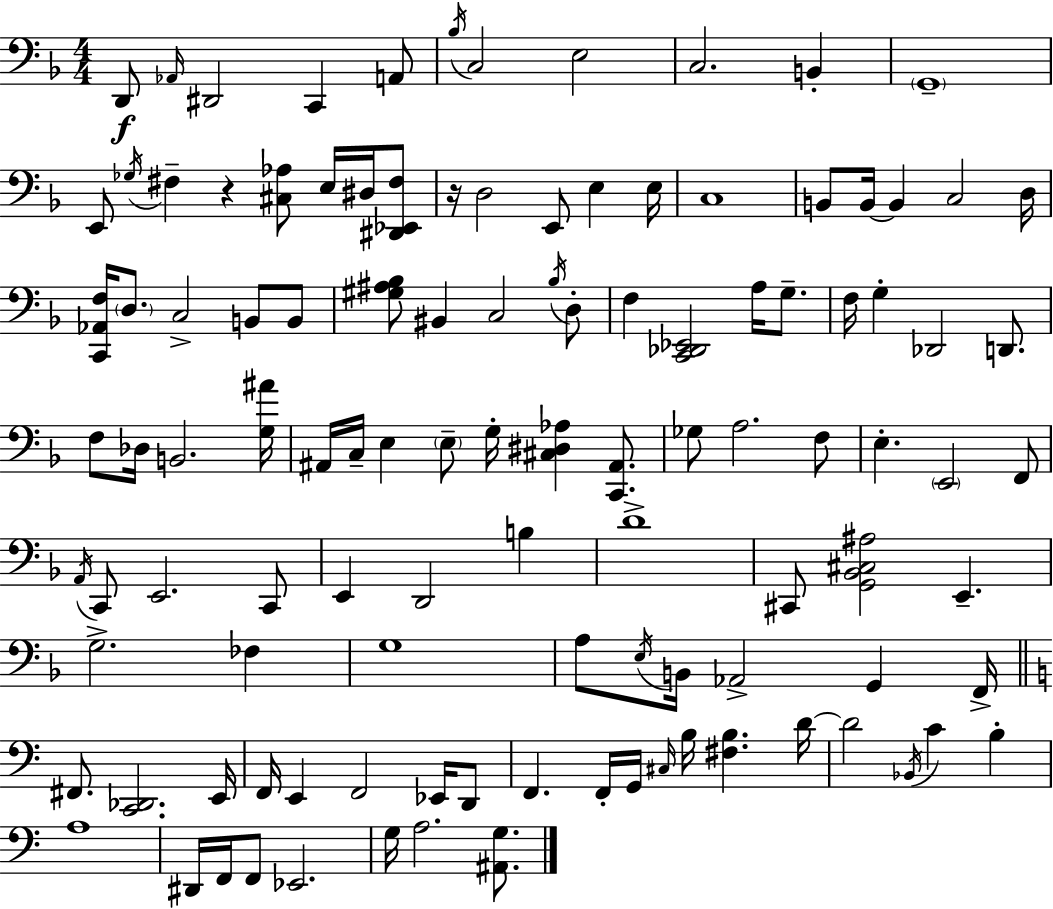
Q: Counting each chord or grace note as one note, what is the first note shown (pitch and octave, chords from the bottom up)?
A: D2